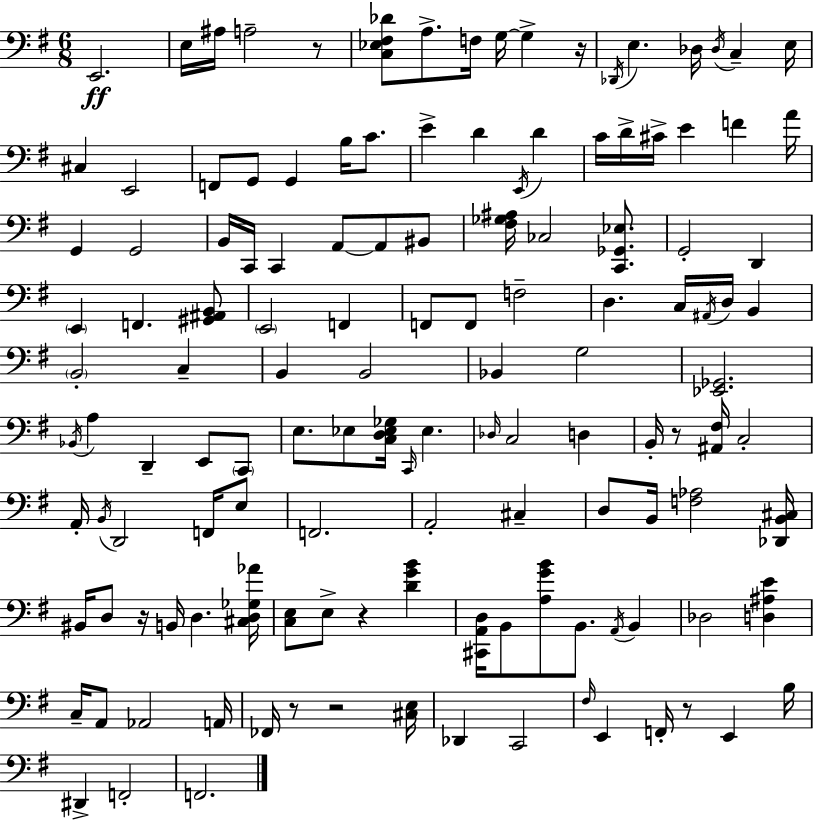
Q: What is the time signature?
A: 6/8